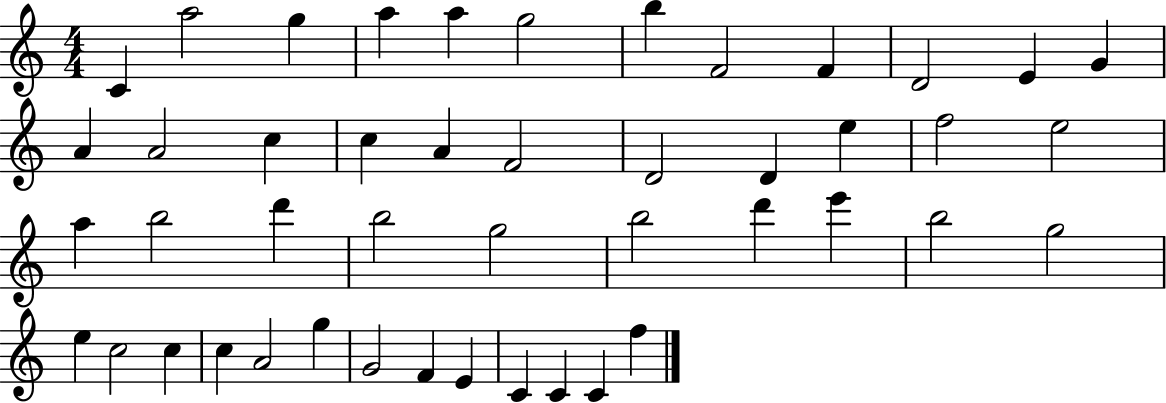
X:1
T:
M:4/4
L:1/8
K:C
C2 a4 g2 | a2 a2 g4 | b2 F4 F2 | D4 E2 G2 |
A2 A4 c2 | c2 A2 F4 | D4 D2 e2 | f4 e4 |
a2 b4 d'2 | b4 g4 | b4 d'2 e'2 | b4 g4 |
e2 c4 c2 | c2 A4 g2 | G4 F2 E2 | C2 C2 C2 f2 |]